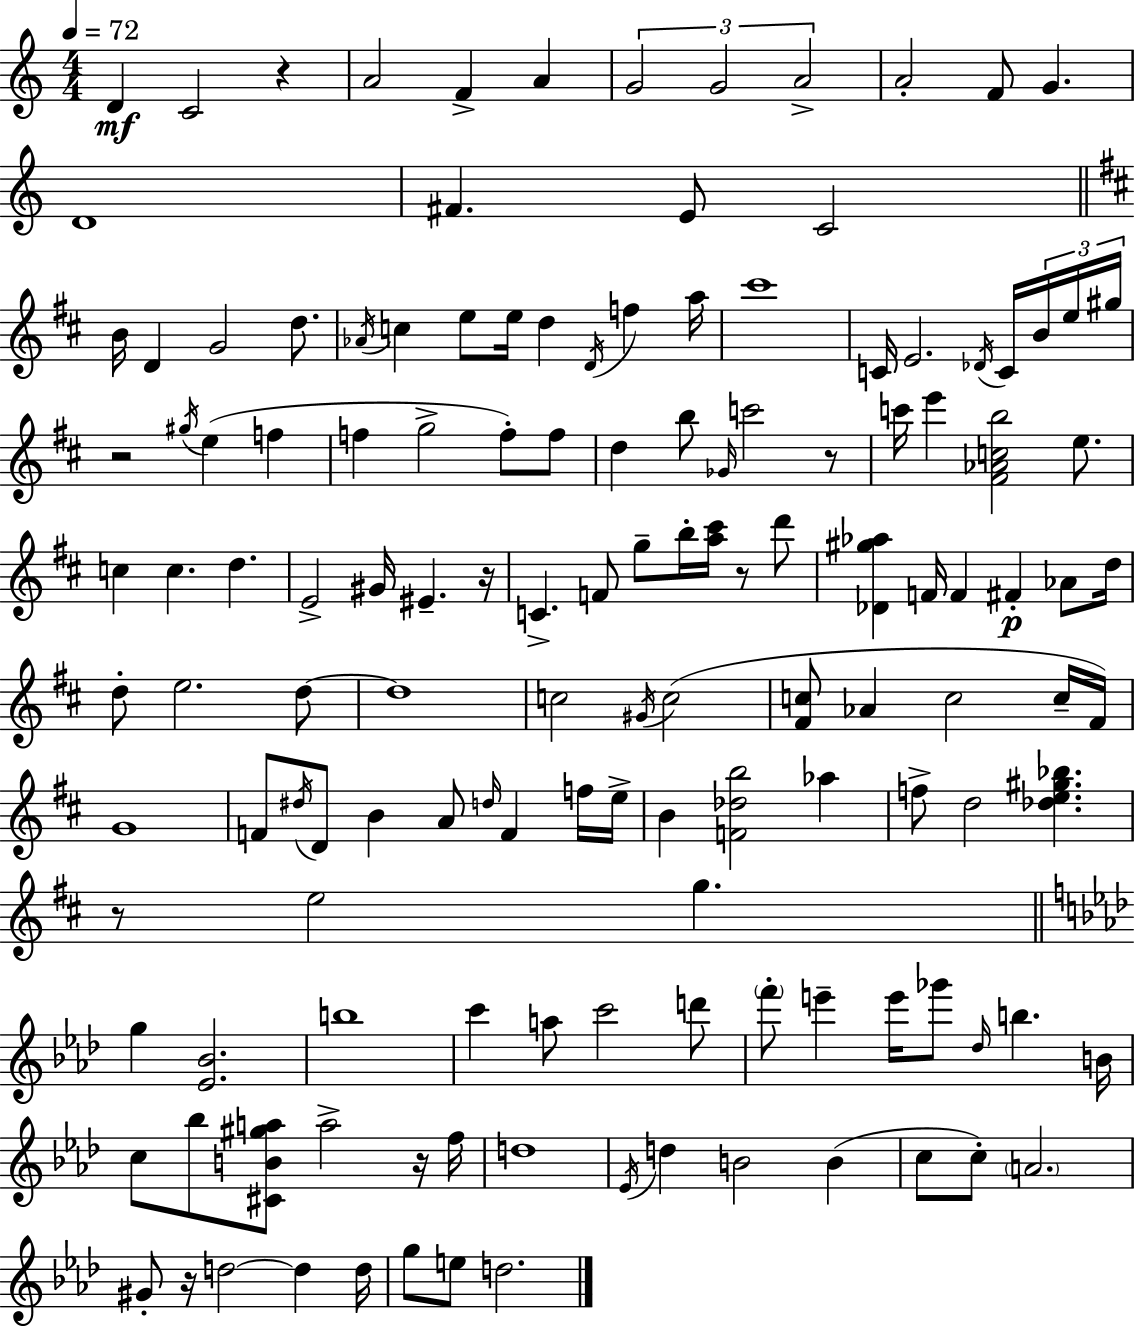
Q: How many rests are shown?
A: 8